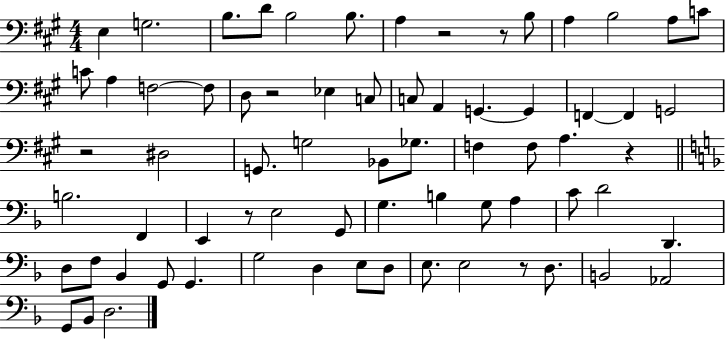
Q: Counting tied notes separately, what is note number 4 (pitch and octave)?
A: D4